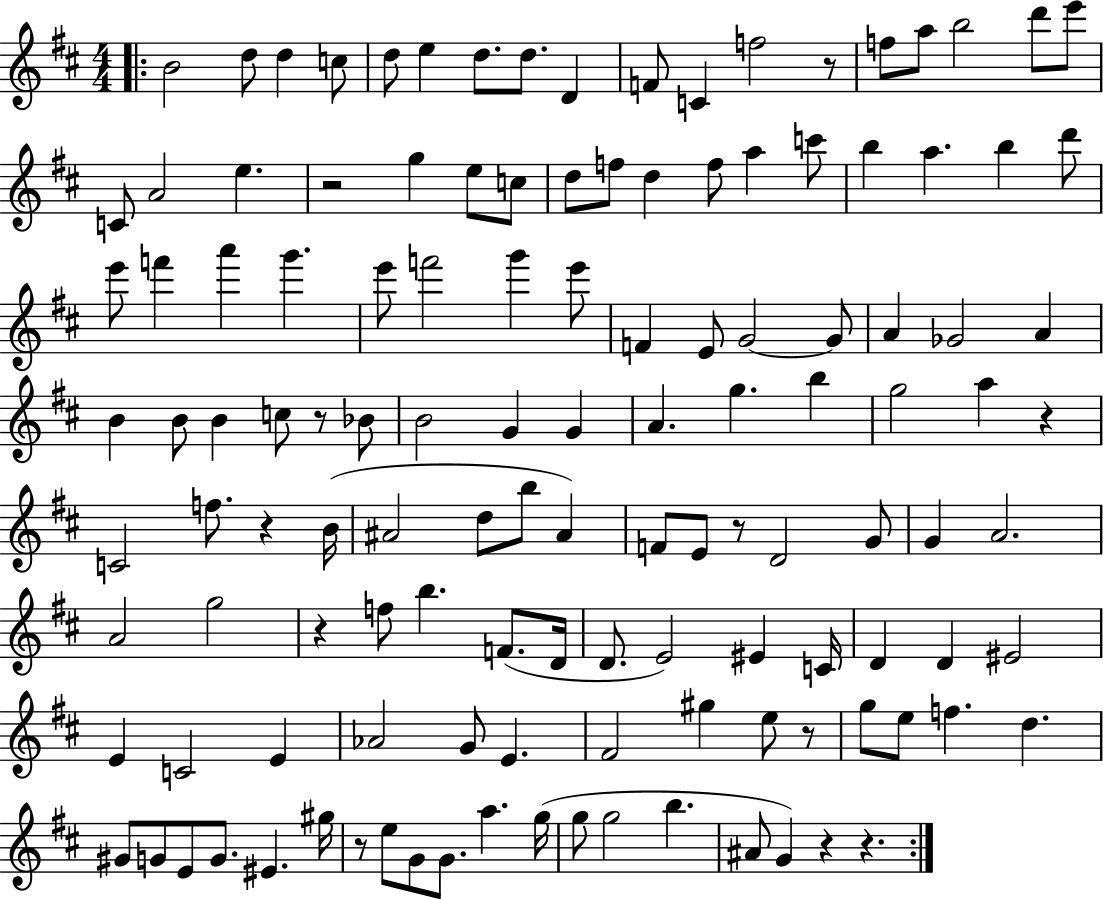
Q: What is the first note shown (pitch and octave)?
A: B4